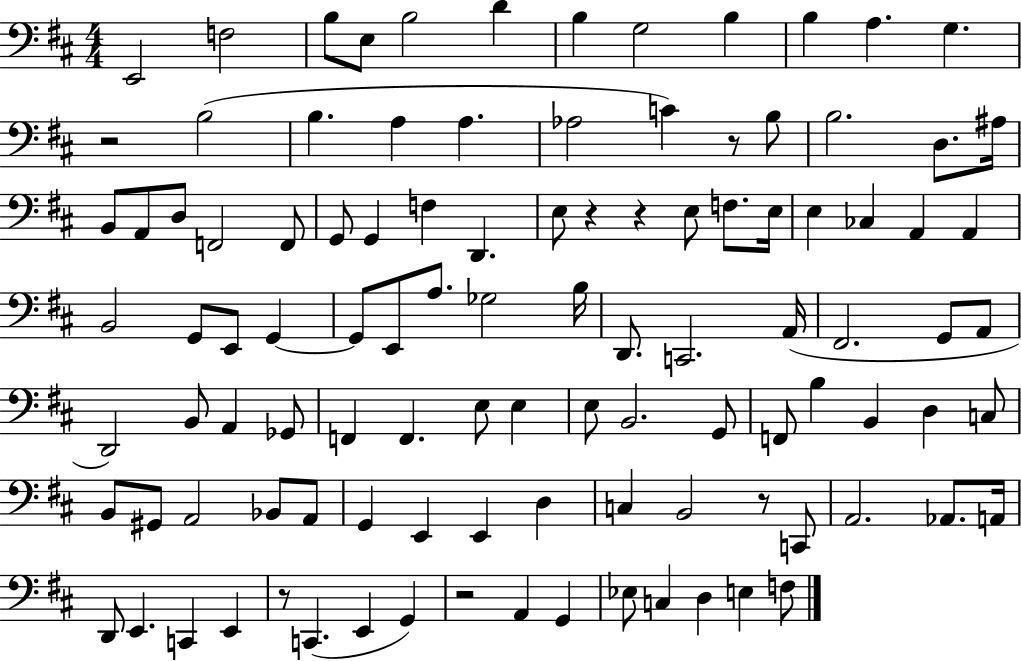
E2/h F3/h B3/e E3/e B3/h D4/q B3/q G3/h B3/q B3/q A3/q. G3/q. R/h B3/h B3/q. A3/q A3/q. Ab3/h C4/q R/e B3/e B3/h. D3/e. A#3/s B2/e A2/e D3/e F2/h F2/e G2/e G2/q F3/q D2/q. E3/e R/q R/q E3/e F3/e. E3/s E3/q Cb3/q A2/q A2/q B2/h G2/e E2/e G2/q G2/e E2/e A3/e. Gb3/h B3/s D2/e. C2/h. A2/s F#2/h. G2/e A2/e D2/h B2/e A2/q Gb2/e F2/q F2/q. E3/e E3/q E3/e B2/h. G2/e F2/e B3/q B2/q D3/q C3/e B2/e G#2/e A2/h Bb2/e A2/e G2/q E2/q E2/q D3/q C3/q B2/h R/e C2/e A2/h. Ab2/e. A2/s D2/e E2/q. C2/q E2/q R/e C2/q. E2/q G2/q R/h A2/q G2/q Eb3/e C3/q D3/q E3/q F3/e